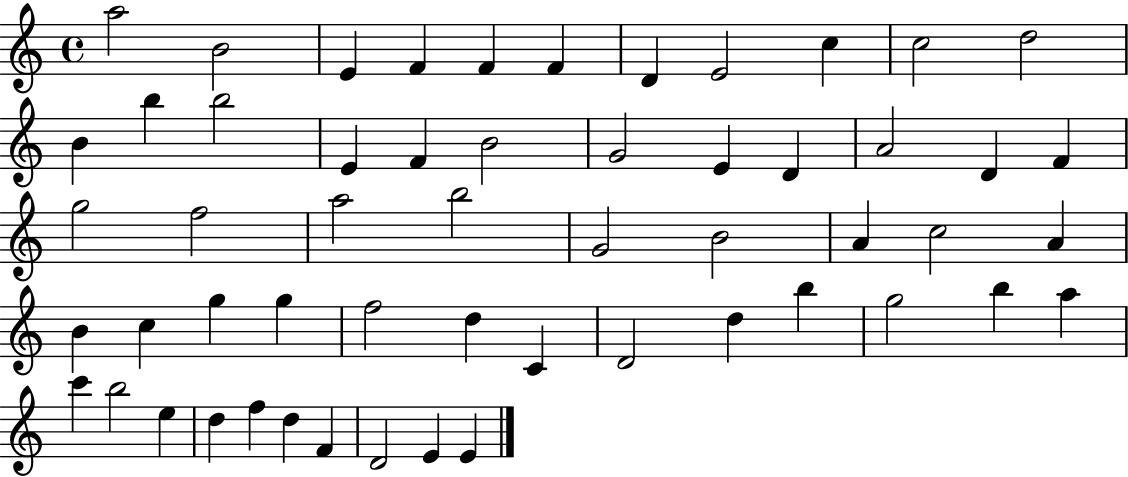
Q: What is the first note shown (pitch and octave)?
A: A5